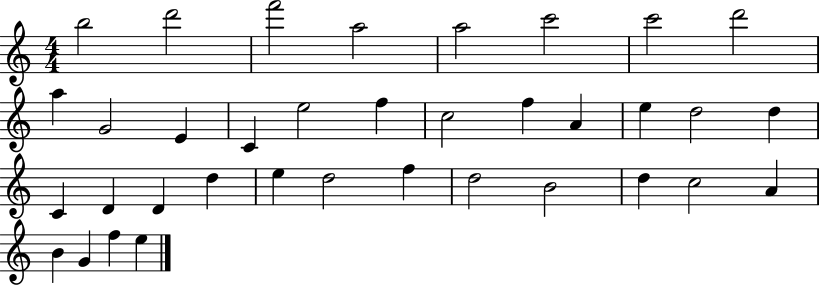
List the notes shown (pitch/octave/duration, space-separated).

B5/h D6/h F6/h A5/h A5/h C6/h C6/h D6/h A5/q G4/h E4/q C4/q E5/h F5/q C5/h F5/q A4/q E5/q D5/h D5/q C4/q D4/q D4/q D5/q E5/q D5/h F5/q D5/h B4/h D5/q C5/h A4/q B4/q G4/q F5/q E5/q